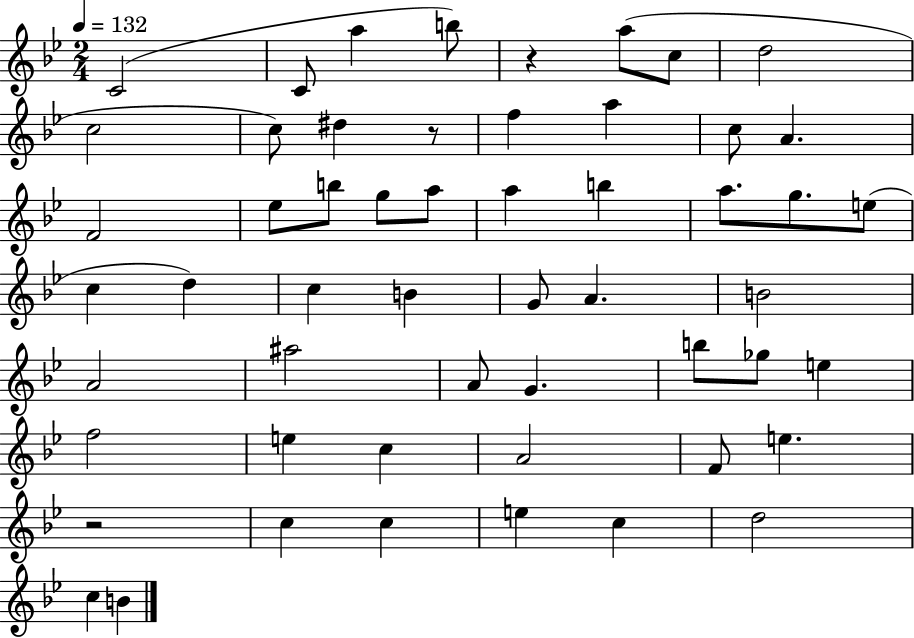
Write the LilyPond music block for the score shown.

{
  \clef treble
  \numericTimeSignature
  \time 2/4
  \key bes \major
  \tempo 4 = 132
  c'2( | c'8 a''4 b''8) | r4 a''8( c''8 | d''2 | \break c''2 | c''8) dis''4 r8 | f''4 a''4 | c''8 a'4. | \break f'2 | ees''8 b''8 g''8 a''8 | a''4 b''4 | a''8. g''8. e''8( | \break c''4 d''4) | c''4 b'4 | g'8 a'4. | b'2 | \break a'2 | ais''2 | a'8 g'4. | b''8 ges''8 e''4 | \break f''2 | e''4 c''4 | a'2 | f'8 e''4. | \break r2 | c''4 c''4 | e''4 c''4 | d''2 | \break c''4 b'4 | \bar "|."
}